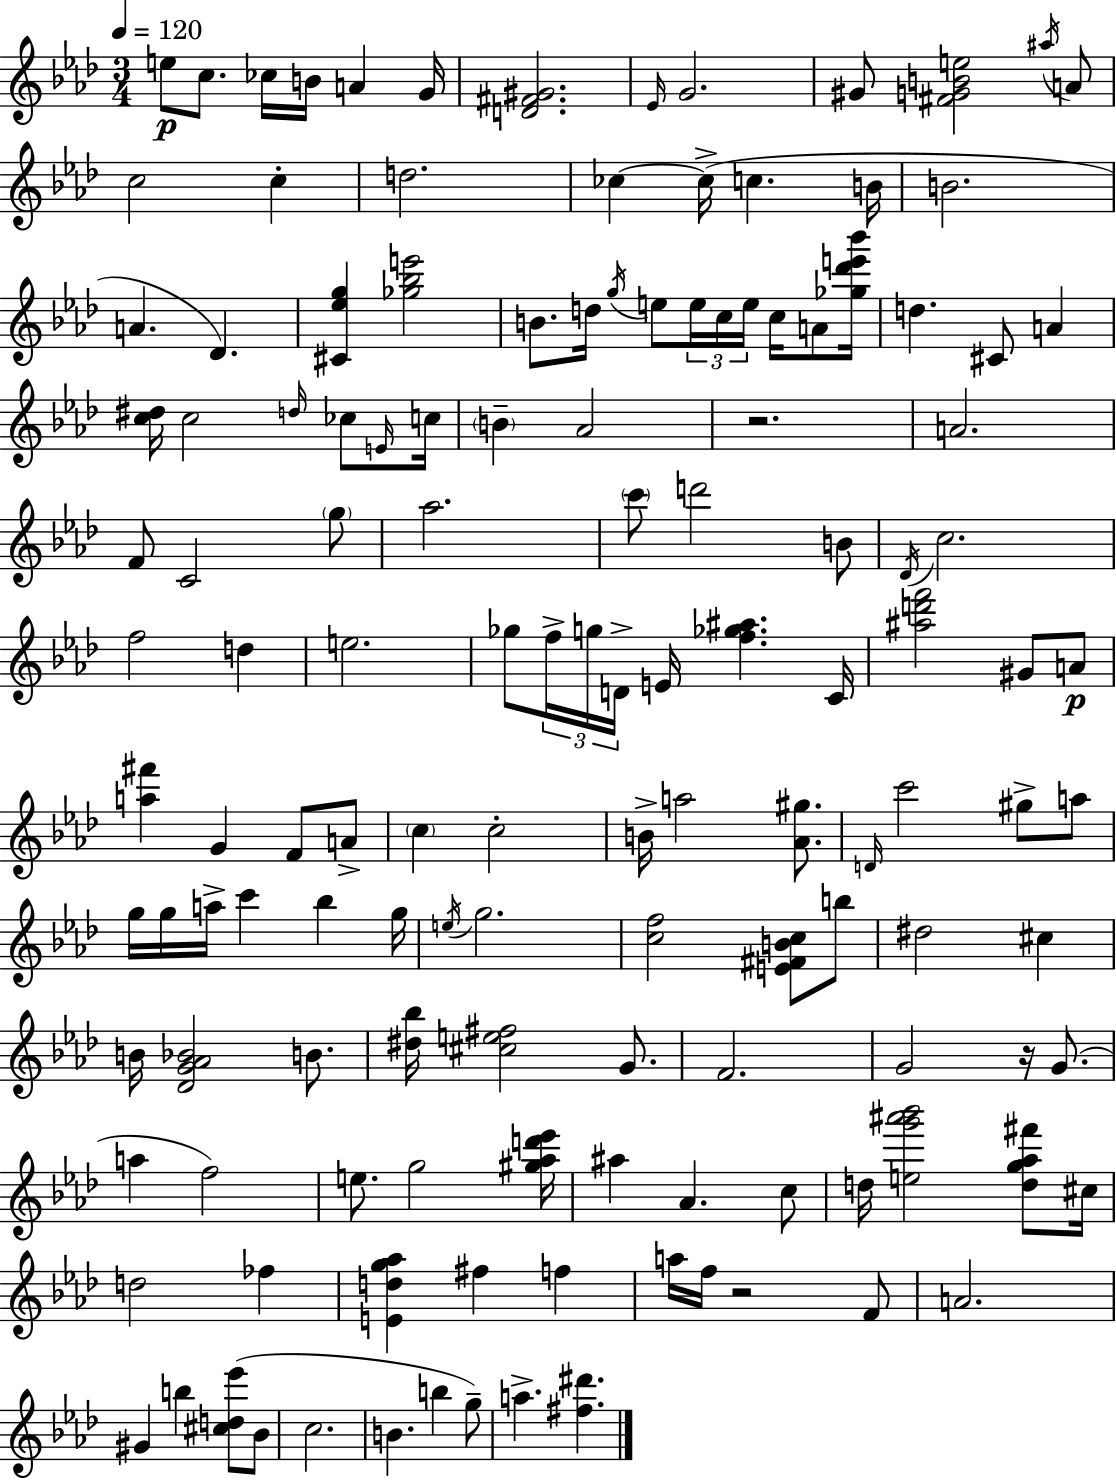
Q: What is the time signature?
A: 3/4